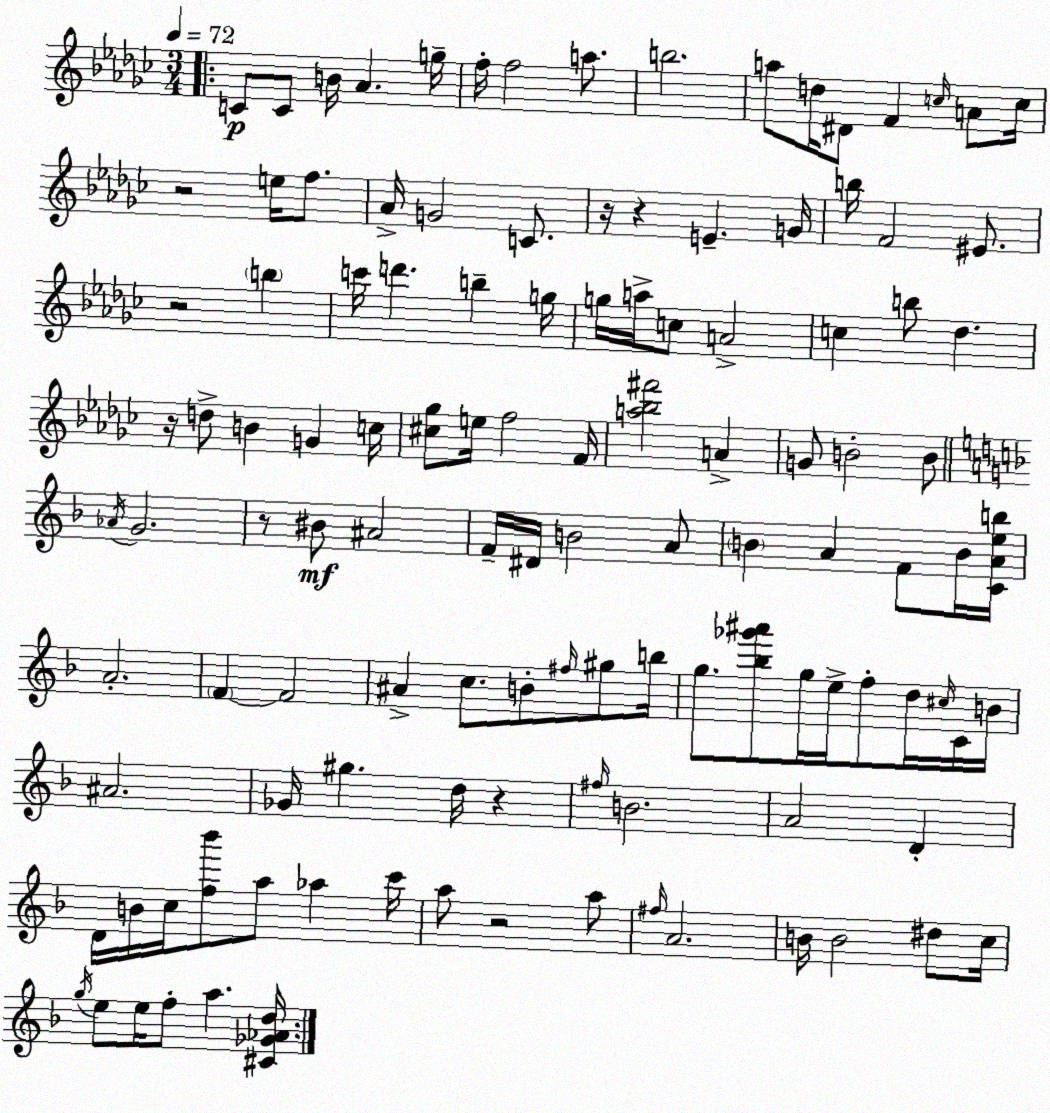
X:1
T:
M:3/4
L:1/8
Q:1/4=72
K:Ebm
|: !p!=C =C =B/2 A3 !tenuto!=g/2 | .f/2 f4 =a3/2 | =b6 | =a =d/2 ^D F2 {=c/2} =A =c/2 |
z4 =e/2 f3/2 | !accent!A/2 =G4 =C3/2 | z/2 z2 !tenuto!=E3 =G/2 | =b/2 F4 ^E3/2 |
z4 =b2 | =c'/2 =d'3 !tenuto!=b2 =g/2 | =g/2 !accent!=a/2 =c !accent!=A4 | =c2 =b d3 |
z/2 !accent!=d =B2 =G2 =c/2 | [^cg] =e/2 f4 F/2 | [=ab^f']4 !accent!=A2 | =G .=B4 =B ||
K:Dm
{/_A/2} G6 | z !mf!^B ^A4 | !tenuto!F/2 ^D/2 =B4 A | =B2 A2 F =B/2 [CAe=b]/2 |
.A6 | F2- F4 | !accent!^A2 c3/2 .=B {^f/2} ^g =b/2 | g3/2 [b_g'^a'] =g/2 !accent!e/2 .f d/2 {^c/2} =C/2 =B/2 |
^A6 | _G/2 ^g3 d/2 z2 | {^f/2} =B6 | A4 .D2 |
D/2 =B/2 c/2 [f_b'] a _a2 c'/2 | a z4 a | {^f/2} A6 | =B/2 =B4 ^d c/2 |
{/g/2} e e/2 .f a3 [^C_G_Ad]/2 :|